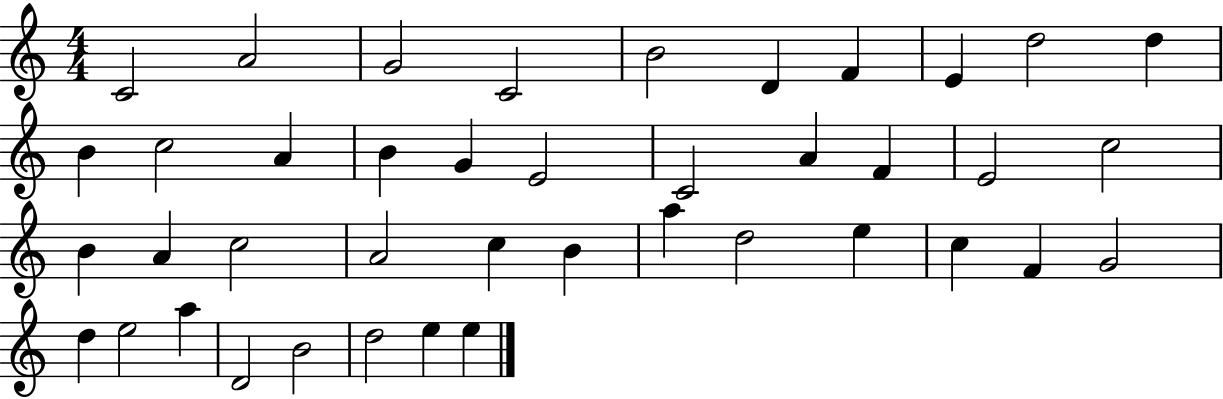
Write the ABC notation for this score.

X:1
T:
M:4/4
L:1/8
K:C
C4 A4 | G4 C4 | B4 D2 F2 | E2 d4 d2 |
B2 c4 A2 | B2 G2 E4 | C4 A2 F2 | E4 c4 |
B2 A2 c4 | A4 c2 B2 | a2 d4 e2 | c2 F2 G4 |
d2 e4 a2 | D4 B4 | d4 e2 e2 |]